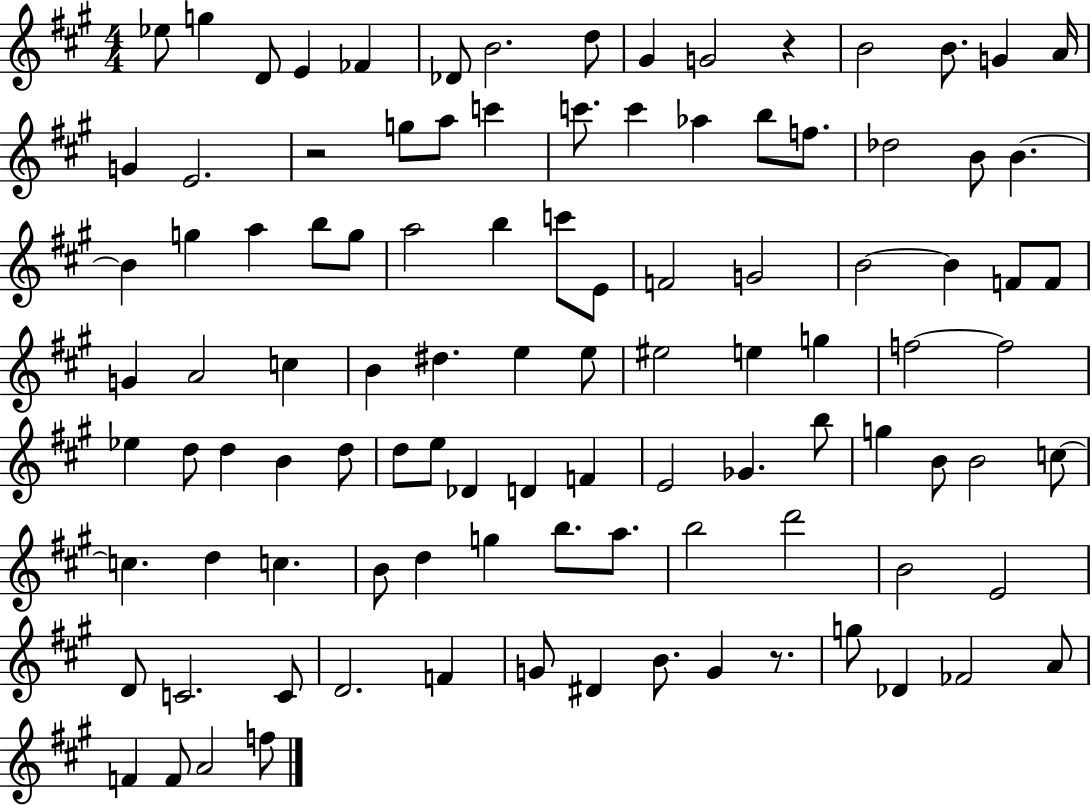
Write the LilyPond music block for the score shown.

{
  \clef treble
  \numericTimeSignature
  \time 4/4
  \key a \major
  ees''8 g''4 d'8 e'4 fes'4 | des'8 b'2. d''8 | gis'4 g'2 r4 | b'2 b'8. g'4 a'16 | \break g'4 e'2. | r2 g''8 a''8 c'''4 | c'''8. c'''4 aes''4 b''8 f''8. | des''2 b'8 b'4.~ | \break b'4 g''4 a''4 b''8 g''8 | a''2 b''4 c'''8 e'8 | f'2 g'2 | b'2~ b'4 f'8 f'8 | \break g'4 a'2 c''4 | b'4 dis''4. e''4 e''8 | eis''2 e''4 g''4 | f''2~ f''2 | \break ees''4 d''8 d''4 b'4 d''8 | d''8 e''8 des'4 d'4 f'4 | e'2 ges'4. b''8 | g''4 b'8 b'2 c''8~ | \break c''4. d''4 c''4. | b'8 d''4 g''4 b''8. a''8. | b''2 d'''2 | b'2 e'2 | \break d'8 c'2. c'8 | d'2. f'4 | g'8 dis'4 b'8. g'4 r8. | g''8 des'4 fes'2 a'8 | \break f'4 f'8 a'2 f''8 | \bar "|."
}